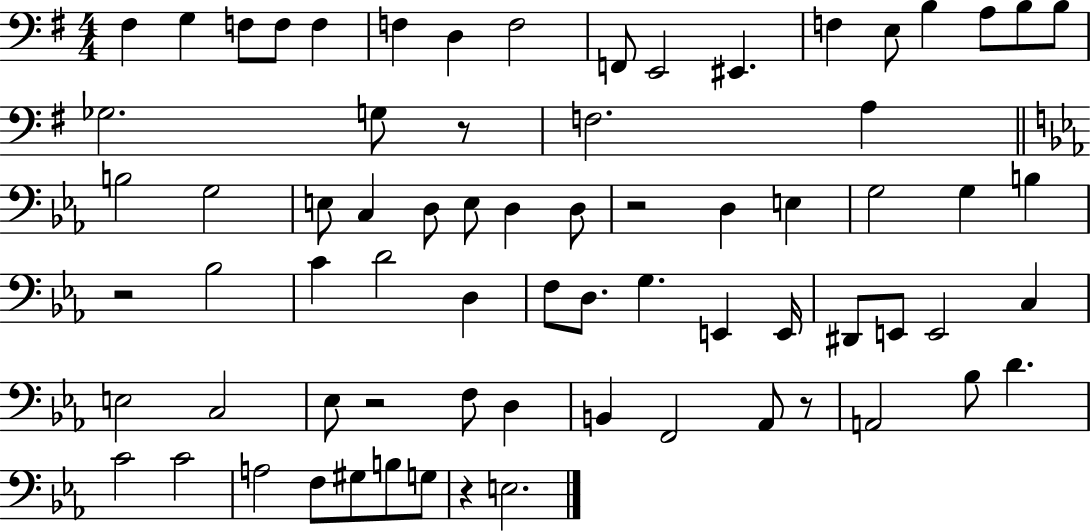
X:1
T:
M:4/4
L:1/8
K:G clef=bass
F,2 G,2 =F, =F, =F,2 | =F,2 D,2 =F,4 | =F,, E,,4 ^E,,3 | =F,2 E, B,2 A, B, B, |
_G,6 =G, z | =F,6 A,2 ||
K:Cm clef=bass
=B,4 G,4 | =E, C,2 D, =E, D,2 D, | z4 D,2 =E,2 | G,4 G,2 =B,2 |
z4 B,4 | C2 D4 D,2 | F, D,3/2 G,3 =E,,2 =E,,/2 | ^D,, =E,, =E,,4 C,2 |
=E,4 C,4 | E, z4 F, D,2 | =B,,2 F,,4 A,, z | =A,,4 B, D3 |
C4 C4 | =A,4 F, ^G, =B, =G, | z2 =E,6 |]